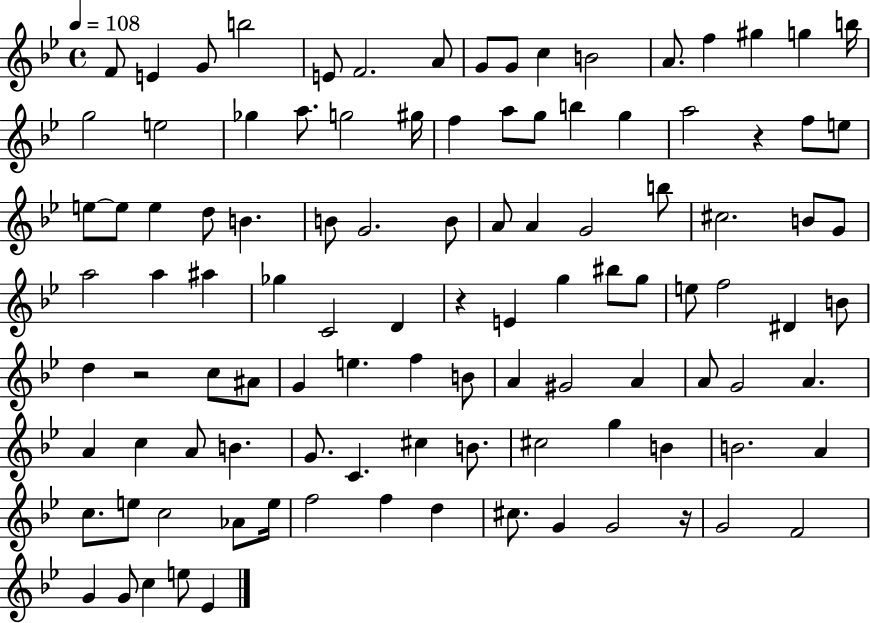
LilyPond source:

{
  \clef treble
  \time 4/4
  \defaultTimeSignature
  \key bes \major
  \tempo 4 = 108
  f'8 e'4 g'8 b''2 | e'8 f'2. a'8 | g'8 g'8 c''4 b'2 | a'8. f''4 gis''4 g''4 b''16 | \break g''2 e''2 | ges''4 a''8. g''2 gis''16 | f''4 a''8 g''8 b''4 g''4 | a''2 r4 f''8 e''8 | \break e''8~ e''8 e''4 d''8 b'4. | b'8 g'2. b'8 | a'8 a'4 g'2 b''8 | cis''2. b'8 g'8 | \break a''2 a''4 ais''4 | ges''4 c'2 d'4 | r4 e'4 g''4 bis''8 g''8 | e''8 f''2 dis'4 b'8 | \break d''4 r2 c''8 ais'8 | g'4 e''4. f''4 b'8 | a'4 gis'2 a'4 | a'8 g'2 a'4. | \break a'4 c''4 a'8 b'4. | g'8. c'4. cis''4 b'8. | cis''2 g''4 b'4 | b'2. a'4 | \break c''8. e''8 c''2 aes'8 e''16 | f''2 f''4 d''4 | cis''8. g'4 g'2 r16 | g'2 f'2 | \break g'4 g'8 c''4 e''8 ees'4 | \bar "|."
}